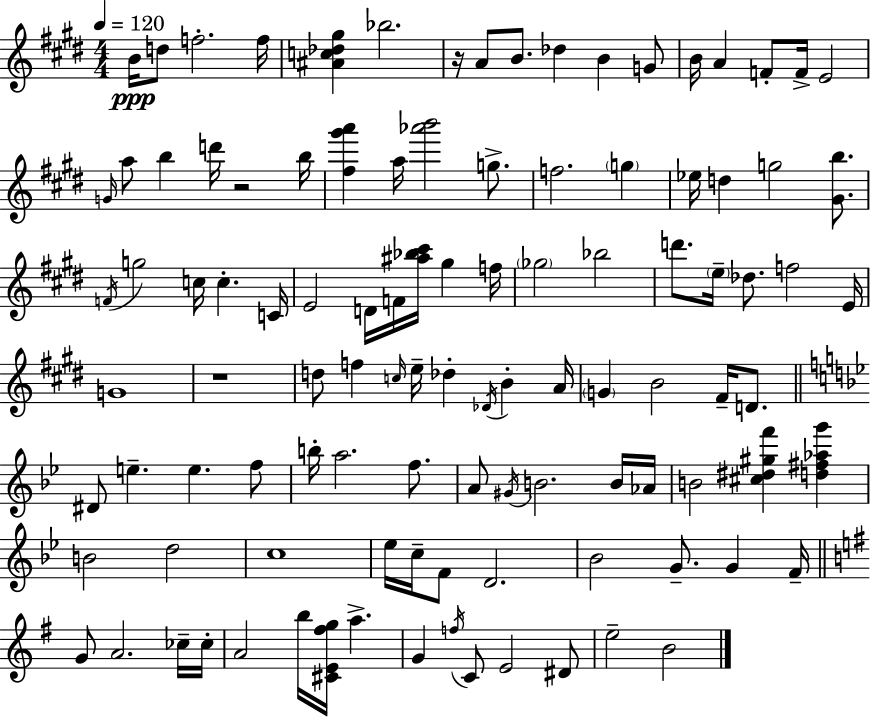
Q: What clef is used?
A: treble